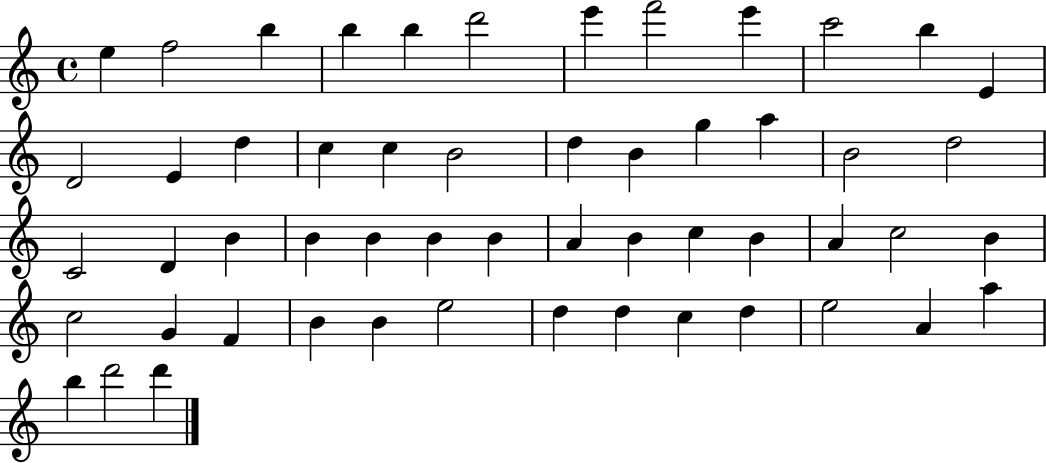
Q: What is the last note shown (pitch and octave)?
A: D6